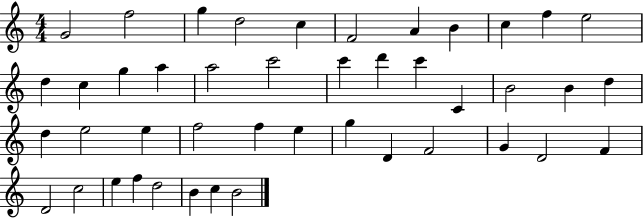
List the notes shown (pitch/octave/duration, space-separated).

G4/h F5/h G5/q D5/h C5/q F4/h A4/q B4/q C5/q F5/q E5/h D5/q C5/q G5/q A5/q A5/h C6/h C6/q D6/q C6/q C4/q B4/h B4/q D5/q D5/q E5/h E5/q F5/h F5/q E5/q G5/q D4/q F4/h G4/q D4/h F4/q D4/h C5/h E5/q F5/q D5/h B4/q C5/q B4/h